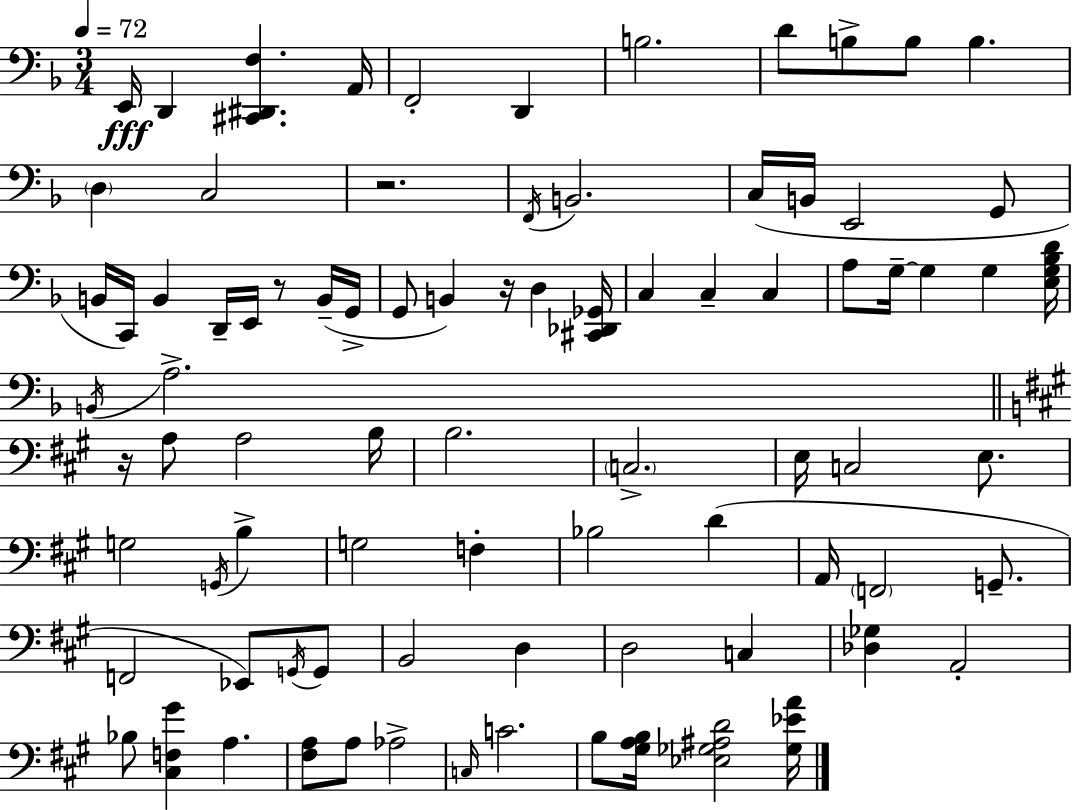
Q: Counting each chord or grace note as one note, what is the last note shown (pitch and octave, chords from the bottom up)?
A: [Gb3,Eb4,A4]